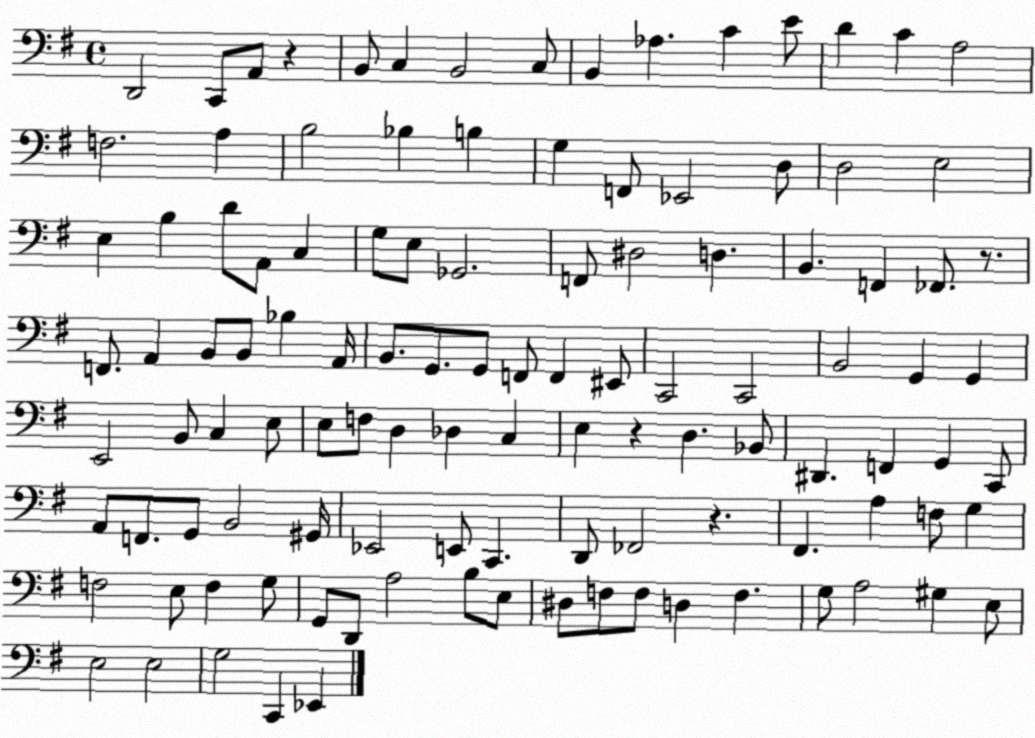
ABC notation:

X:1
T:
M:C
L:1/8
K:G clef=bass
D,,4 C,, A,, z2 | B,, C,2 B,,4 C, | B,,2 _A,3 C2 E | D2 C2 A,4 |
=F,6 A,2 | B,4 _B,2 =B,2 | G,2 =F,, _E,,4 D, | D,4 E,4 |
E,2 B,2 D A,, C,2 | G, E, _G,,6 | =F,, ^D,4 =D,3 | B,,3 =F,,2 _F,,3/2 z3/2 |
=F,,3/2 A,,2 B,, B,, _B,2 A,,/2 | B,,3/2 G,,3/2 G,, =F,, =F,,2 ^E,, | C,,4 C,,4 | B,,4 G,,2 G,,2 |
E,,4 B,, C,2 E, | E, =F, D,2 _D,2 C,2 | E,2 z2 D,3 _B,, | ^D,,3 =F,,2 G,,2 C,, |
A,, =F,,3/2 G,, B,,4 ^G,,/2 | _E,,4 =E,, C,,3 | D,, _F,,4 z3 | F,,3 A,2 =F, G,2 |
=F,4 E, =F,2 G, | G,, D,, A,4 B, E, | ^D, =F, =F, =D,2 =F,3 | G, A,4 ^G,2 E, |
E,4 E,4 | G,4 C,,2 _E,,2 |]